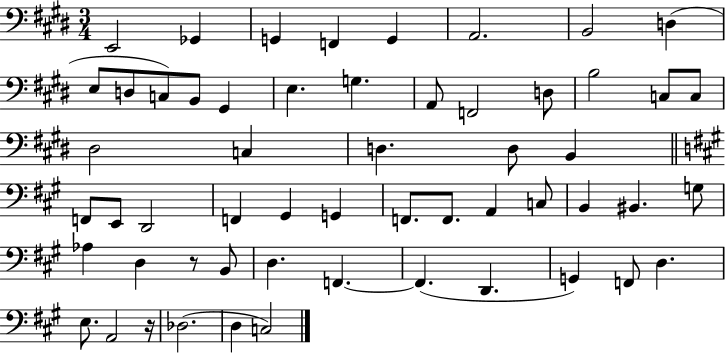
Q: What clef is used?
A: bass